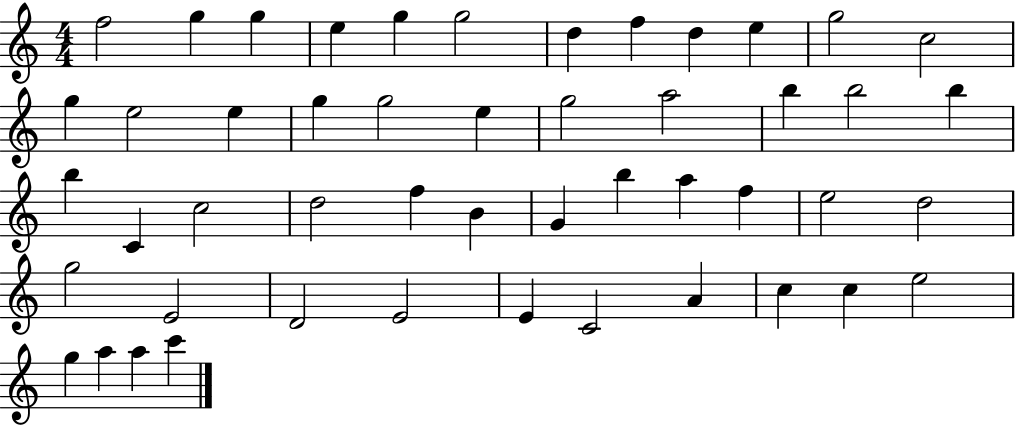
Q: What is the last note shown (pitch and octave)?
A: C6